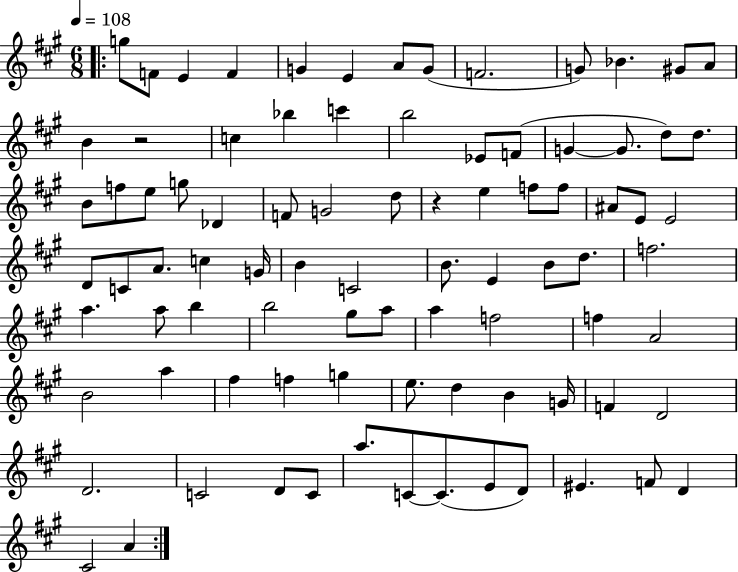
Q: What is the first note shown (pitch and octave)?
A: G5